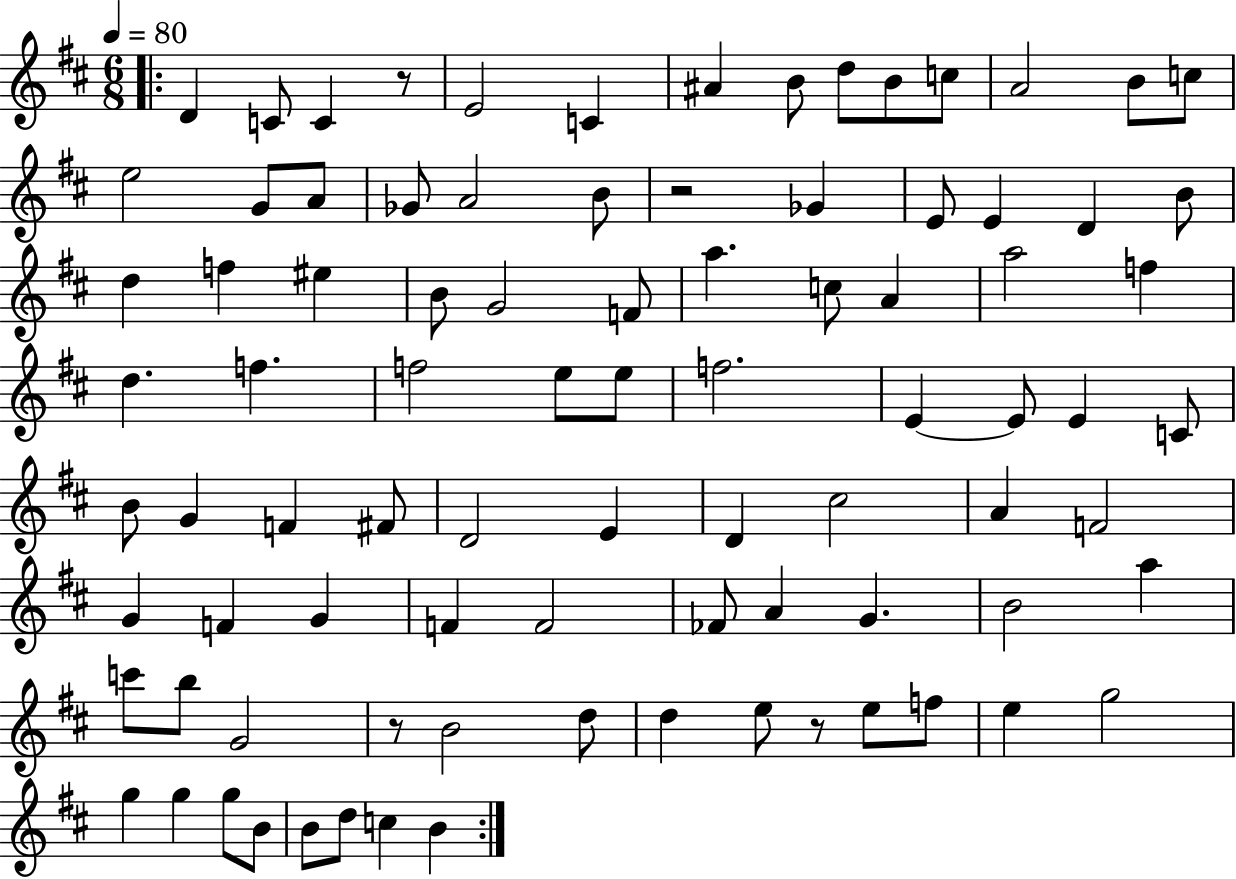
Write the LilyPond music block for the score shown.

{
  \clef treble
  \numericTimeSignature
  \time 6/8
  \key d \major
  \tempo 4 = 80
  \repeat volta 2 { \bar ".|:" d'4 c'8 c'4 r8 | e'2 c'4 | ais'4 b'8 d''8 b'8 c''8 | a'2 b'8 c''8 | \break e''2 g'8 a'8 | ges'8 a'2 b'8 | r2 ges'4 | e'8 e'4 d'4 b'8 | \break d''4 f''4 eis''4 | b'8 g'2 f'8 | a''4. c''8 a'4 | a''2 f''4 | \break d''4. f''4. | f''2 e''8 e''8 | f''2. | e'4~ e'8 e'4 c'8 | \break b'8 g'4 f'4 fis'8 | d'2 e'4 | d'4 cis''2 | a'4 f'2 | \break g'4 f'4 g'4 | f'4 f'2 | fes'8 a'4 g'4. | b'2 a''4 | \break c'''8 b''8 g'2 | r8 b'2 d''8 | d''4 e''8 r8 e''8 f''8 | e''4 g''2 | \break g''4 g''4 g''8 b'8 | b'8 d''8 c''4 b'4 | }
}